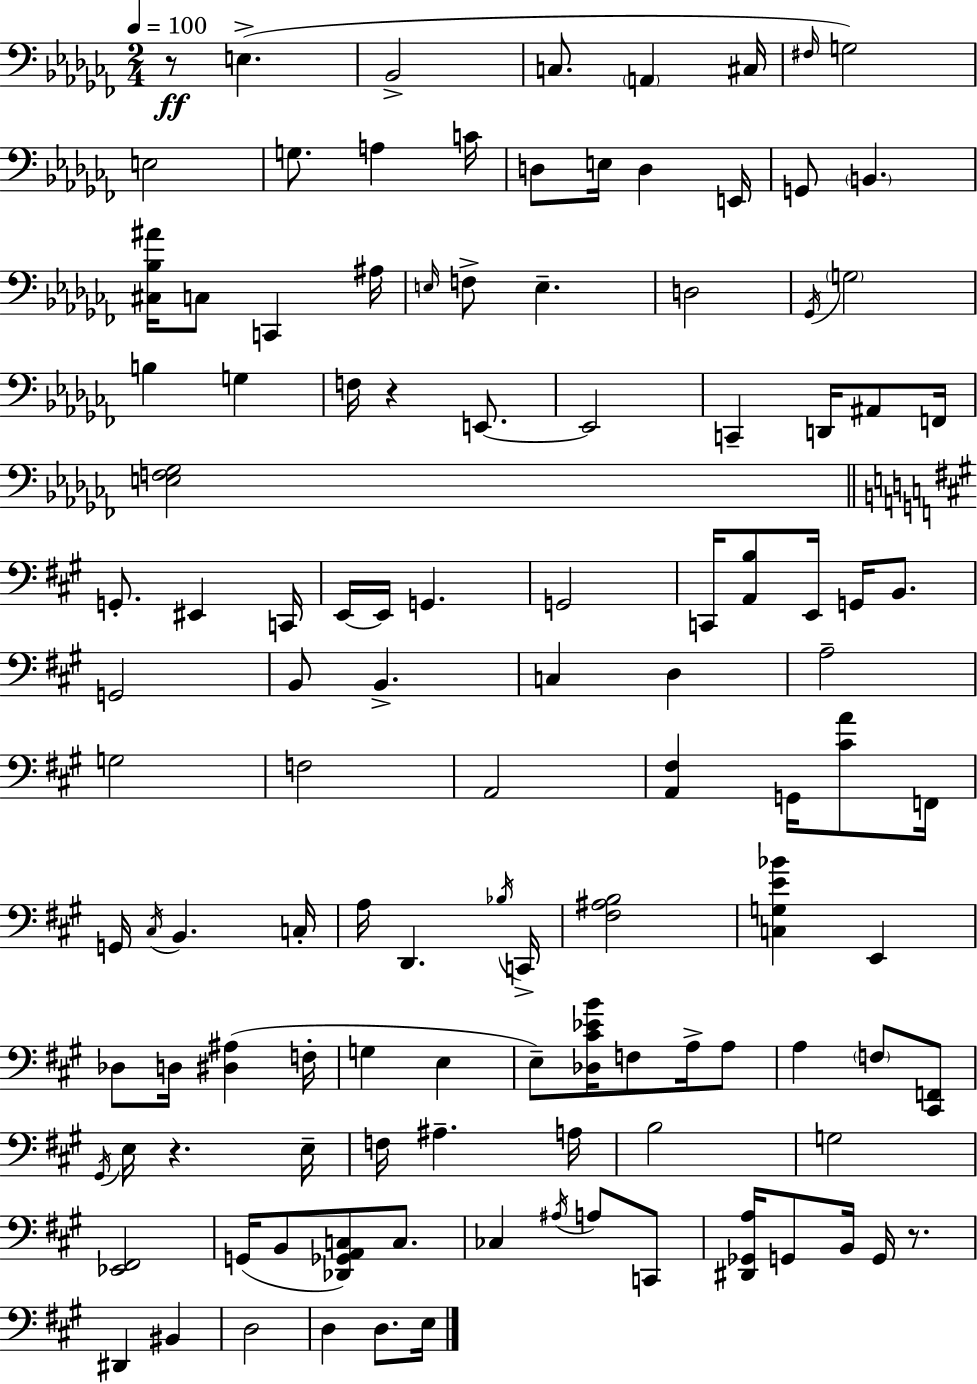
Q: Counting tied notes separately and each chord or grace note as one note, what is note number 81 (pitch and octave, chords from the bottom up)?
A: [Db3,C#4,Eb4,B4]